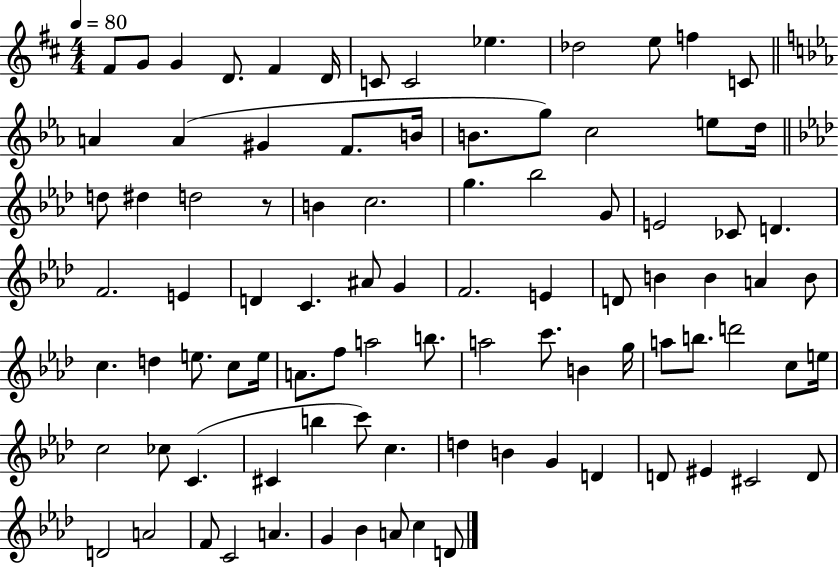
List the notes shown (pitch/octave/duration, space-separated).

F#4/e G4/e G4/q D4/e. F#4/q D4/s C4/e C4/h Eb5/q. Db5/h E5/e F5/q C4/e A4/q A4/q G#4/q F4/e. B4/s B4/e. G5/e C5/h E5/e D5/s D5/e D#5/q D5/h R/e B4/q C5/h. G5/q. Bb5/h G4/e E4/h Cb4/e D4/q. F4/h. E4/q D4/q C4/q. A#4/e G4/q F4/h. E4/q D4/e B4/q B4/q A4/q B4/e C5/q. D5/q E5/e. C5/e E5/s A4/e. F5/e A5/h B5/e. A5/h C6/e. B4/q G5/s A5/e B5/e. D6/h C5/e E5/s C5/h Cb5/e C4/q. C#4/q B5/q C6/e C5/q. D5/q B4/q G4/q D4/q D4/e E#4/q C#4/h D4/e D4/h A4/h F4/e C4/h A4/q. G4/q Bb4/q A4/e C5/q D4/e